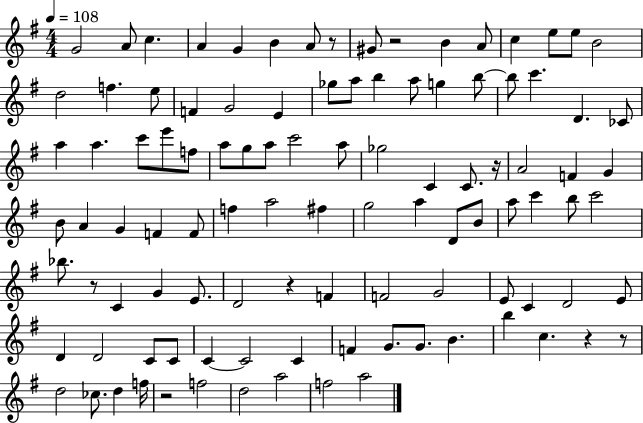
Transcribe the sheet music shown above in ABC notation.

X:1
T:
M:4/4
L:1/8
Q:1/4=108
K:G
G4 A c3 | A2 G2 B2 A z | ^G z4 B2 A | c2 e e B4 |
d4 =f3 e | =F2 G4 E2 | _g a b2 a =g2 b- | b c'3 D3 _C |
a2 a3 c' e' =f | a g a c'4 a | _g4 C2 C3/2 z/2 | A4 =F2 G2 |
B A2 G2 =F2 =F | =f2 a4 ^f2 | g4 a2 D B | a c'2 b c'4 |
_b3/2 z C2 G2 E3/2 | D4 z2 =F2 | =F4 G4 | E C2 D4 E |
D2 D4 C C | C2- C4 C2 | =F2 G3/2 G3/2 B3 | b2 c3 z2 z |
d4 _c3/2 d2 =f/2 | z4 =f4 | d4 a4 | =f4 a4 |]